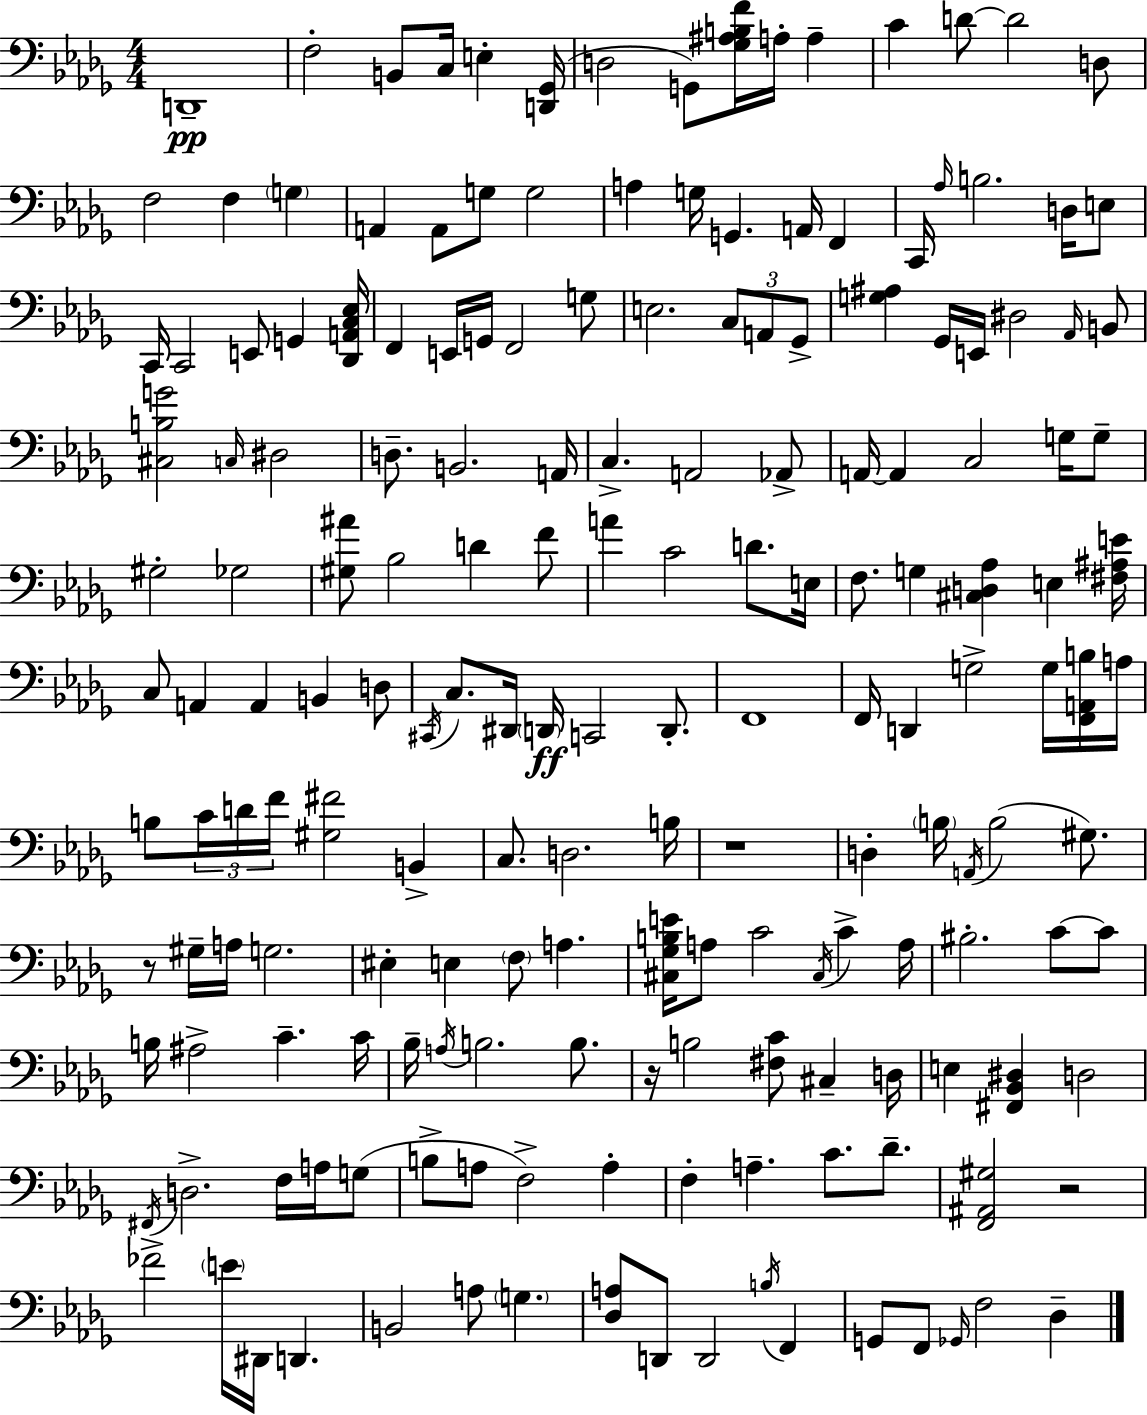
X:1
T:
M:4/4
L:1/8
K:Bbm clef=bass
!pp!!tenuto!=D,,8 | .F,4 =B,, C,/2 .=E,2 ([=D,,G,,]/2 | =D,4 =G,,) [_G,^A,=B,F]/2 .=A,/2 !tenuto!=A,2 | C2 =D- =D4 =D, |
F,4 F,2 =G,2 | =A,,2 =A,, =G, =G,4 | =A,2 =G,/2 =G,,3 =A,,/2 F,,2 | C,,/2 {A,/2} =B,6 =D,/2 =E, |
C,,/2 C,,4 =E,, =G,,2 [D,,=A,,C,_E,]/2 | F,,2 =E,,/2 =G,,/2 F,,4 =G, | =E,6 (3C, =A,, !accent!G,, | [=G,^A,]2 _G,,/2 =E,,/2 ^D,4 {_A,,/2} =B,, |
[^C,=B,=G]4 {=C,/2} ^D,4 | !tenuto!=D,3/2 =B,,6 =A,,/2 | !accent!C,3 =A,,4 !accent!_A,, | =A,,/2- =A,,2 C,4 =G,/2 !tenuto!=G, |
.^G,4 _G,4 | [^G,^A] B,4 =D2 F | =A2 C4 =D3/2 =E,/2 | F,3/2 =G,2 [^C,=D,A,]2 =E,2 [^F,^A,=E]/2 |
C, =A,,2 =A,,2 =B,,2 =D, | {/^C,,/2} =C,3/2 ^D,,/2 !ff!=D,,/2 =C,,4 .=D,,3/2 | F,,8 | F,,/2 =D,,2 !accent!=G,4 =G,/2 [F,,=A,,=B,]/2 =A,/2 |
=B, (3C/2 =D/2 F/2 [^G,^F]4 !accent!=B,,2 | C,3/2 =D,6 =B,/2 | z8 | .=D,2 =B,/2 {/=A,,/2} (=B,4 ^G,3/2) |
z !tenuto!^G,/2 =A,/2 =G,6 | .^E,2 =E,2 F, =A,3 | [^C,G,=B,=E]/2 =A, =C4 {/^C,/2} !accent!=C2 =A,/2 | .^B,6 C- C |
=B,/2 !accent!^A,4 !tenuto!C3 C/2 | !tenuto!B,/2 {/=A,/2} =B,6 =B,3/2 | z/2 =B,4 [^F,C] !tenuto!^C,2 =D,/2 | =E,2 [^F,,B,,^D,]2 =D,4 |
{/^F,,/2} !accent!=D,6 =F,/2 =A,/2 (=G, | !accent!=B, =A, !accent!F,4) .=A,2 | .F,2 !tenuto!=A,3 C3/2 !tenuto!D3/2 | [F,,^A,,^G,]4 z4 |
!accent!_F4 =E/2 ^D,,/2 =D,,3 | =B,,4 =A, =G,3 | [D,=A,] =D,, =D,,4 {/=B,/2} F,,2 | =G,, F,, {_G,,/2} F,4 !tenuto!D,2 |]